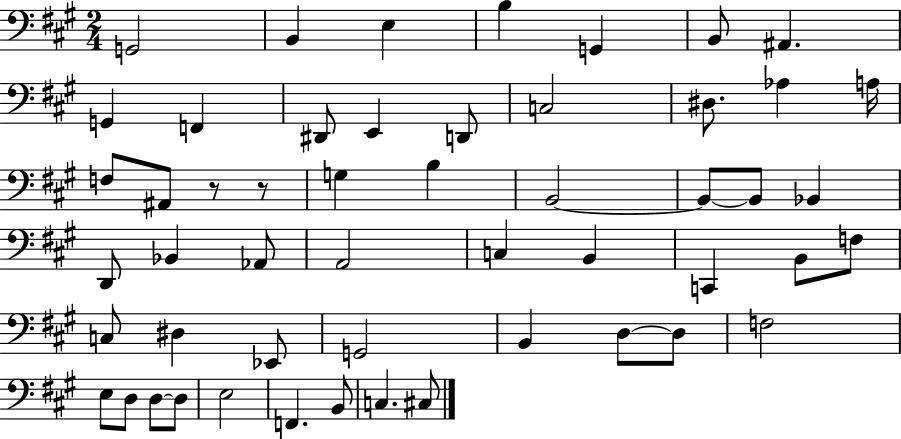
X:1
T:
M:2/4
L:1/8
K:A clef=bass
=G,,4 | B,,2 E,2 | B,2 =G,,2 | B,, ^A,,3 |
=G,,2 =F,,2 | ^D,, E,,2 =D,, | =C,4 | ^D,3/2 _A,2 =A,/2 |
=F, ^A,, z z | =G,2 B,2 | B,,4- | B,,- B,, _B,,2 |
D,, _B,,2 _A,, | A,,4 | =C,2 B,,2 | =C,,2 B,, =F, |
=C, ^D,2 _E,, | =G,,4 | B,,2 D,- D, | =F,4 |
E, D, D,- D, | E,4 | =F,,3 B,, | =C,3 ^C, |]